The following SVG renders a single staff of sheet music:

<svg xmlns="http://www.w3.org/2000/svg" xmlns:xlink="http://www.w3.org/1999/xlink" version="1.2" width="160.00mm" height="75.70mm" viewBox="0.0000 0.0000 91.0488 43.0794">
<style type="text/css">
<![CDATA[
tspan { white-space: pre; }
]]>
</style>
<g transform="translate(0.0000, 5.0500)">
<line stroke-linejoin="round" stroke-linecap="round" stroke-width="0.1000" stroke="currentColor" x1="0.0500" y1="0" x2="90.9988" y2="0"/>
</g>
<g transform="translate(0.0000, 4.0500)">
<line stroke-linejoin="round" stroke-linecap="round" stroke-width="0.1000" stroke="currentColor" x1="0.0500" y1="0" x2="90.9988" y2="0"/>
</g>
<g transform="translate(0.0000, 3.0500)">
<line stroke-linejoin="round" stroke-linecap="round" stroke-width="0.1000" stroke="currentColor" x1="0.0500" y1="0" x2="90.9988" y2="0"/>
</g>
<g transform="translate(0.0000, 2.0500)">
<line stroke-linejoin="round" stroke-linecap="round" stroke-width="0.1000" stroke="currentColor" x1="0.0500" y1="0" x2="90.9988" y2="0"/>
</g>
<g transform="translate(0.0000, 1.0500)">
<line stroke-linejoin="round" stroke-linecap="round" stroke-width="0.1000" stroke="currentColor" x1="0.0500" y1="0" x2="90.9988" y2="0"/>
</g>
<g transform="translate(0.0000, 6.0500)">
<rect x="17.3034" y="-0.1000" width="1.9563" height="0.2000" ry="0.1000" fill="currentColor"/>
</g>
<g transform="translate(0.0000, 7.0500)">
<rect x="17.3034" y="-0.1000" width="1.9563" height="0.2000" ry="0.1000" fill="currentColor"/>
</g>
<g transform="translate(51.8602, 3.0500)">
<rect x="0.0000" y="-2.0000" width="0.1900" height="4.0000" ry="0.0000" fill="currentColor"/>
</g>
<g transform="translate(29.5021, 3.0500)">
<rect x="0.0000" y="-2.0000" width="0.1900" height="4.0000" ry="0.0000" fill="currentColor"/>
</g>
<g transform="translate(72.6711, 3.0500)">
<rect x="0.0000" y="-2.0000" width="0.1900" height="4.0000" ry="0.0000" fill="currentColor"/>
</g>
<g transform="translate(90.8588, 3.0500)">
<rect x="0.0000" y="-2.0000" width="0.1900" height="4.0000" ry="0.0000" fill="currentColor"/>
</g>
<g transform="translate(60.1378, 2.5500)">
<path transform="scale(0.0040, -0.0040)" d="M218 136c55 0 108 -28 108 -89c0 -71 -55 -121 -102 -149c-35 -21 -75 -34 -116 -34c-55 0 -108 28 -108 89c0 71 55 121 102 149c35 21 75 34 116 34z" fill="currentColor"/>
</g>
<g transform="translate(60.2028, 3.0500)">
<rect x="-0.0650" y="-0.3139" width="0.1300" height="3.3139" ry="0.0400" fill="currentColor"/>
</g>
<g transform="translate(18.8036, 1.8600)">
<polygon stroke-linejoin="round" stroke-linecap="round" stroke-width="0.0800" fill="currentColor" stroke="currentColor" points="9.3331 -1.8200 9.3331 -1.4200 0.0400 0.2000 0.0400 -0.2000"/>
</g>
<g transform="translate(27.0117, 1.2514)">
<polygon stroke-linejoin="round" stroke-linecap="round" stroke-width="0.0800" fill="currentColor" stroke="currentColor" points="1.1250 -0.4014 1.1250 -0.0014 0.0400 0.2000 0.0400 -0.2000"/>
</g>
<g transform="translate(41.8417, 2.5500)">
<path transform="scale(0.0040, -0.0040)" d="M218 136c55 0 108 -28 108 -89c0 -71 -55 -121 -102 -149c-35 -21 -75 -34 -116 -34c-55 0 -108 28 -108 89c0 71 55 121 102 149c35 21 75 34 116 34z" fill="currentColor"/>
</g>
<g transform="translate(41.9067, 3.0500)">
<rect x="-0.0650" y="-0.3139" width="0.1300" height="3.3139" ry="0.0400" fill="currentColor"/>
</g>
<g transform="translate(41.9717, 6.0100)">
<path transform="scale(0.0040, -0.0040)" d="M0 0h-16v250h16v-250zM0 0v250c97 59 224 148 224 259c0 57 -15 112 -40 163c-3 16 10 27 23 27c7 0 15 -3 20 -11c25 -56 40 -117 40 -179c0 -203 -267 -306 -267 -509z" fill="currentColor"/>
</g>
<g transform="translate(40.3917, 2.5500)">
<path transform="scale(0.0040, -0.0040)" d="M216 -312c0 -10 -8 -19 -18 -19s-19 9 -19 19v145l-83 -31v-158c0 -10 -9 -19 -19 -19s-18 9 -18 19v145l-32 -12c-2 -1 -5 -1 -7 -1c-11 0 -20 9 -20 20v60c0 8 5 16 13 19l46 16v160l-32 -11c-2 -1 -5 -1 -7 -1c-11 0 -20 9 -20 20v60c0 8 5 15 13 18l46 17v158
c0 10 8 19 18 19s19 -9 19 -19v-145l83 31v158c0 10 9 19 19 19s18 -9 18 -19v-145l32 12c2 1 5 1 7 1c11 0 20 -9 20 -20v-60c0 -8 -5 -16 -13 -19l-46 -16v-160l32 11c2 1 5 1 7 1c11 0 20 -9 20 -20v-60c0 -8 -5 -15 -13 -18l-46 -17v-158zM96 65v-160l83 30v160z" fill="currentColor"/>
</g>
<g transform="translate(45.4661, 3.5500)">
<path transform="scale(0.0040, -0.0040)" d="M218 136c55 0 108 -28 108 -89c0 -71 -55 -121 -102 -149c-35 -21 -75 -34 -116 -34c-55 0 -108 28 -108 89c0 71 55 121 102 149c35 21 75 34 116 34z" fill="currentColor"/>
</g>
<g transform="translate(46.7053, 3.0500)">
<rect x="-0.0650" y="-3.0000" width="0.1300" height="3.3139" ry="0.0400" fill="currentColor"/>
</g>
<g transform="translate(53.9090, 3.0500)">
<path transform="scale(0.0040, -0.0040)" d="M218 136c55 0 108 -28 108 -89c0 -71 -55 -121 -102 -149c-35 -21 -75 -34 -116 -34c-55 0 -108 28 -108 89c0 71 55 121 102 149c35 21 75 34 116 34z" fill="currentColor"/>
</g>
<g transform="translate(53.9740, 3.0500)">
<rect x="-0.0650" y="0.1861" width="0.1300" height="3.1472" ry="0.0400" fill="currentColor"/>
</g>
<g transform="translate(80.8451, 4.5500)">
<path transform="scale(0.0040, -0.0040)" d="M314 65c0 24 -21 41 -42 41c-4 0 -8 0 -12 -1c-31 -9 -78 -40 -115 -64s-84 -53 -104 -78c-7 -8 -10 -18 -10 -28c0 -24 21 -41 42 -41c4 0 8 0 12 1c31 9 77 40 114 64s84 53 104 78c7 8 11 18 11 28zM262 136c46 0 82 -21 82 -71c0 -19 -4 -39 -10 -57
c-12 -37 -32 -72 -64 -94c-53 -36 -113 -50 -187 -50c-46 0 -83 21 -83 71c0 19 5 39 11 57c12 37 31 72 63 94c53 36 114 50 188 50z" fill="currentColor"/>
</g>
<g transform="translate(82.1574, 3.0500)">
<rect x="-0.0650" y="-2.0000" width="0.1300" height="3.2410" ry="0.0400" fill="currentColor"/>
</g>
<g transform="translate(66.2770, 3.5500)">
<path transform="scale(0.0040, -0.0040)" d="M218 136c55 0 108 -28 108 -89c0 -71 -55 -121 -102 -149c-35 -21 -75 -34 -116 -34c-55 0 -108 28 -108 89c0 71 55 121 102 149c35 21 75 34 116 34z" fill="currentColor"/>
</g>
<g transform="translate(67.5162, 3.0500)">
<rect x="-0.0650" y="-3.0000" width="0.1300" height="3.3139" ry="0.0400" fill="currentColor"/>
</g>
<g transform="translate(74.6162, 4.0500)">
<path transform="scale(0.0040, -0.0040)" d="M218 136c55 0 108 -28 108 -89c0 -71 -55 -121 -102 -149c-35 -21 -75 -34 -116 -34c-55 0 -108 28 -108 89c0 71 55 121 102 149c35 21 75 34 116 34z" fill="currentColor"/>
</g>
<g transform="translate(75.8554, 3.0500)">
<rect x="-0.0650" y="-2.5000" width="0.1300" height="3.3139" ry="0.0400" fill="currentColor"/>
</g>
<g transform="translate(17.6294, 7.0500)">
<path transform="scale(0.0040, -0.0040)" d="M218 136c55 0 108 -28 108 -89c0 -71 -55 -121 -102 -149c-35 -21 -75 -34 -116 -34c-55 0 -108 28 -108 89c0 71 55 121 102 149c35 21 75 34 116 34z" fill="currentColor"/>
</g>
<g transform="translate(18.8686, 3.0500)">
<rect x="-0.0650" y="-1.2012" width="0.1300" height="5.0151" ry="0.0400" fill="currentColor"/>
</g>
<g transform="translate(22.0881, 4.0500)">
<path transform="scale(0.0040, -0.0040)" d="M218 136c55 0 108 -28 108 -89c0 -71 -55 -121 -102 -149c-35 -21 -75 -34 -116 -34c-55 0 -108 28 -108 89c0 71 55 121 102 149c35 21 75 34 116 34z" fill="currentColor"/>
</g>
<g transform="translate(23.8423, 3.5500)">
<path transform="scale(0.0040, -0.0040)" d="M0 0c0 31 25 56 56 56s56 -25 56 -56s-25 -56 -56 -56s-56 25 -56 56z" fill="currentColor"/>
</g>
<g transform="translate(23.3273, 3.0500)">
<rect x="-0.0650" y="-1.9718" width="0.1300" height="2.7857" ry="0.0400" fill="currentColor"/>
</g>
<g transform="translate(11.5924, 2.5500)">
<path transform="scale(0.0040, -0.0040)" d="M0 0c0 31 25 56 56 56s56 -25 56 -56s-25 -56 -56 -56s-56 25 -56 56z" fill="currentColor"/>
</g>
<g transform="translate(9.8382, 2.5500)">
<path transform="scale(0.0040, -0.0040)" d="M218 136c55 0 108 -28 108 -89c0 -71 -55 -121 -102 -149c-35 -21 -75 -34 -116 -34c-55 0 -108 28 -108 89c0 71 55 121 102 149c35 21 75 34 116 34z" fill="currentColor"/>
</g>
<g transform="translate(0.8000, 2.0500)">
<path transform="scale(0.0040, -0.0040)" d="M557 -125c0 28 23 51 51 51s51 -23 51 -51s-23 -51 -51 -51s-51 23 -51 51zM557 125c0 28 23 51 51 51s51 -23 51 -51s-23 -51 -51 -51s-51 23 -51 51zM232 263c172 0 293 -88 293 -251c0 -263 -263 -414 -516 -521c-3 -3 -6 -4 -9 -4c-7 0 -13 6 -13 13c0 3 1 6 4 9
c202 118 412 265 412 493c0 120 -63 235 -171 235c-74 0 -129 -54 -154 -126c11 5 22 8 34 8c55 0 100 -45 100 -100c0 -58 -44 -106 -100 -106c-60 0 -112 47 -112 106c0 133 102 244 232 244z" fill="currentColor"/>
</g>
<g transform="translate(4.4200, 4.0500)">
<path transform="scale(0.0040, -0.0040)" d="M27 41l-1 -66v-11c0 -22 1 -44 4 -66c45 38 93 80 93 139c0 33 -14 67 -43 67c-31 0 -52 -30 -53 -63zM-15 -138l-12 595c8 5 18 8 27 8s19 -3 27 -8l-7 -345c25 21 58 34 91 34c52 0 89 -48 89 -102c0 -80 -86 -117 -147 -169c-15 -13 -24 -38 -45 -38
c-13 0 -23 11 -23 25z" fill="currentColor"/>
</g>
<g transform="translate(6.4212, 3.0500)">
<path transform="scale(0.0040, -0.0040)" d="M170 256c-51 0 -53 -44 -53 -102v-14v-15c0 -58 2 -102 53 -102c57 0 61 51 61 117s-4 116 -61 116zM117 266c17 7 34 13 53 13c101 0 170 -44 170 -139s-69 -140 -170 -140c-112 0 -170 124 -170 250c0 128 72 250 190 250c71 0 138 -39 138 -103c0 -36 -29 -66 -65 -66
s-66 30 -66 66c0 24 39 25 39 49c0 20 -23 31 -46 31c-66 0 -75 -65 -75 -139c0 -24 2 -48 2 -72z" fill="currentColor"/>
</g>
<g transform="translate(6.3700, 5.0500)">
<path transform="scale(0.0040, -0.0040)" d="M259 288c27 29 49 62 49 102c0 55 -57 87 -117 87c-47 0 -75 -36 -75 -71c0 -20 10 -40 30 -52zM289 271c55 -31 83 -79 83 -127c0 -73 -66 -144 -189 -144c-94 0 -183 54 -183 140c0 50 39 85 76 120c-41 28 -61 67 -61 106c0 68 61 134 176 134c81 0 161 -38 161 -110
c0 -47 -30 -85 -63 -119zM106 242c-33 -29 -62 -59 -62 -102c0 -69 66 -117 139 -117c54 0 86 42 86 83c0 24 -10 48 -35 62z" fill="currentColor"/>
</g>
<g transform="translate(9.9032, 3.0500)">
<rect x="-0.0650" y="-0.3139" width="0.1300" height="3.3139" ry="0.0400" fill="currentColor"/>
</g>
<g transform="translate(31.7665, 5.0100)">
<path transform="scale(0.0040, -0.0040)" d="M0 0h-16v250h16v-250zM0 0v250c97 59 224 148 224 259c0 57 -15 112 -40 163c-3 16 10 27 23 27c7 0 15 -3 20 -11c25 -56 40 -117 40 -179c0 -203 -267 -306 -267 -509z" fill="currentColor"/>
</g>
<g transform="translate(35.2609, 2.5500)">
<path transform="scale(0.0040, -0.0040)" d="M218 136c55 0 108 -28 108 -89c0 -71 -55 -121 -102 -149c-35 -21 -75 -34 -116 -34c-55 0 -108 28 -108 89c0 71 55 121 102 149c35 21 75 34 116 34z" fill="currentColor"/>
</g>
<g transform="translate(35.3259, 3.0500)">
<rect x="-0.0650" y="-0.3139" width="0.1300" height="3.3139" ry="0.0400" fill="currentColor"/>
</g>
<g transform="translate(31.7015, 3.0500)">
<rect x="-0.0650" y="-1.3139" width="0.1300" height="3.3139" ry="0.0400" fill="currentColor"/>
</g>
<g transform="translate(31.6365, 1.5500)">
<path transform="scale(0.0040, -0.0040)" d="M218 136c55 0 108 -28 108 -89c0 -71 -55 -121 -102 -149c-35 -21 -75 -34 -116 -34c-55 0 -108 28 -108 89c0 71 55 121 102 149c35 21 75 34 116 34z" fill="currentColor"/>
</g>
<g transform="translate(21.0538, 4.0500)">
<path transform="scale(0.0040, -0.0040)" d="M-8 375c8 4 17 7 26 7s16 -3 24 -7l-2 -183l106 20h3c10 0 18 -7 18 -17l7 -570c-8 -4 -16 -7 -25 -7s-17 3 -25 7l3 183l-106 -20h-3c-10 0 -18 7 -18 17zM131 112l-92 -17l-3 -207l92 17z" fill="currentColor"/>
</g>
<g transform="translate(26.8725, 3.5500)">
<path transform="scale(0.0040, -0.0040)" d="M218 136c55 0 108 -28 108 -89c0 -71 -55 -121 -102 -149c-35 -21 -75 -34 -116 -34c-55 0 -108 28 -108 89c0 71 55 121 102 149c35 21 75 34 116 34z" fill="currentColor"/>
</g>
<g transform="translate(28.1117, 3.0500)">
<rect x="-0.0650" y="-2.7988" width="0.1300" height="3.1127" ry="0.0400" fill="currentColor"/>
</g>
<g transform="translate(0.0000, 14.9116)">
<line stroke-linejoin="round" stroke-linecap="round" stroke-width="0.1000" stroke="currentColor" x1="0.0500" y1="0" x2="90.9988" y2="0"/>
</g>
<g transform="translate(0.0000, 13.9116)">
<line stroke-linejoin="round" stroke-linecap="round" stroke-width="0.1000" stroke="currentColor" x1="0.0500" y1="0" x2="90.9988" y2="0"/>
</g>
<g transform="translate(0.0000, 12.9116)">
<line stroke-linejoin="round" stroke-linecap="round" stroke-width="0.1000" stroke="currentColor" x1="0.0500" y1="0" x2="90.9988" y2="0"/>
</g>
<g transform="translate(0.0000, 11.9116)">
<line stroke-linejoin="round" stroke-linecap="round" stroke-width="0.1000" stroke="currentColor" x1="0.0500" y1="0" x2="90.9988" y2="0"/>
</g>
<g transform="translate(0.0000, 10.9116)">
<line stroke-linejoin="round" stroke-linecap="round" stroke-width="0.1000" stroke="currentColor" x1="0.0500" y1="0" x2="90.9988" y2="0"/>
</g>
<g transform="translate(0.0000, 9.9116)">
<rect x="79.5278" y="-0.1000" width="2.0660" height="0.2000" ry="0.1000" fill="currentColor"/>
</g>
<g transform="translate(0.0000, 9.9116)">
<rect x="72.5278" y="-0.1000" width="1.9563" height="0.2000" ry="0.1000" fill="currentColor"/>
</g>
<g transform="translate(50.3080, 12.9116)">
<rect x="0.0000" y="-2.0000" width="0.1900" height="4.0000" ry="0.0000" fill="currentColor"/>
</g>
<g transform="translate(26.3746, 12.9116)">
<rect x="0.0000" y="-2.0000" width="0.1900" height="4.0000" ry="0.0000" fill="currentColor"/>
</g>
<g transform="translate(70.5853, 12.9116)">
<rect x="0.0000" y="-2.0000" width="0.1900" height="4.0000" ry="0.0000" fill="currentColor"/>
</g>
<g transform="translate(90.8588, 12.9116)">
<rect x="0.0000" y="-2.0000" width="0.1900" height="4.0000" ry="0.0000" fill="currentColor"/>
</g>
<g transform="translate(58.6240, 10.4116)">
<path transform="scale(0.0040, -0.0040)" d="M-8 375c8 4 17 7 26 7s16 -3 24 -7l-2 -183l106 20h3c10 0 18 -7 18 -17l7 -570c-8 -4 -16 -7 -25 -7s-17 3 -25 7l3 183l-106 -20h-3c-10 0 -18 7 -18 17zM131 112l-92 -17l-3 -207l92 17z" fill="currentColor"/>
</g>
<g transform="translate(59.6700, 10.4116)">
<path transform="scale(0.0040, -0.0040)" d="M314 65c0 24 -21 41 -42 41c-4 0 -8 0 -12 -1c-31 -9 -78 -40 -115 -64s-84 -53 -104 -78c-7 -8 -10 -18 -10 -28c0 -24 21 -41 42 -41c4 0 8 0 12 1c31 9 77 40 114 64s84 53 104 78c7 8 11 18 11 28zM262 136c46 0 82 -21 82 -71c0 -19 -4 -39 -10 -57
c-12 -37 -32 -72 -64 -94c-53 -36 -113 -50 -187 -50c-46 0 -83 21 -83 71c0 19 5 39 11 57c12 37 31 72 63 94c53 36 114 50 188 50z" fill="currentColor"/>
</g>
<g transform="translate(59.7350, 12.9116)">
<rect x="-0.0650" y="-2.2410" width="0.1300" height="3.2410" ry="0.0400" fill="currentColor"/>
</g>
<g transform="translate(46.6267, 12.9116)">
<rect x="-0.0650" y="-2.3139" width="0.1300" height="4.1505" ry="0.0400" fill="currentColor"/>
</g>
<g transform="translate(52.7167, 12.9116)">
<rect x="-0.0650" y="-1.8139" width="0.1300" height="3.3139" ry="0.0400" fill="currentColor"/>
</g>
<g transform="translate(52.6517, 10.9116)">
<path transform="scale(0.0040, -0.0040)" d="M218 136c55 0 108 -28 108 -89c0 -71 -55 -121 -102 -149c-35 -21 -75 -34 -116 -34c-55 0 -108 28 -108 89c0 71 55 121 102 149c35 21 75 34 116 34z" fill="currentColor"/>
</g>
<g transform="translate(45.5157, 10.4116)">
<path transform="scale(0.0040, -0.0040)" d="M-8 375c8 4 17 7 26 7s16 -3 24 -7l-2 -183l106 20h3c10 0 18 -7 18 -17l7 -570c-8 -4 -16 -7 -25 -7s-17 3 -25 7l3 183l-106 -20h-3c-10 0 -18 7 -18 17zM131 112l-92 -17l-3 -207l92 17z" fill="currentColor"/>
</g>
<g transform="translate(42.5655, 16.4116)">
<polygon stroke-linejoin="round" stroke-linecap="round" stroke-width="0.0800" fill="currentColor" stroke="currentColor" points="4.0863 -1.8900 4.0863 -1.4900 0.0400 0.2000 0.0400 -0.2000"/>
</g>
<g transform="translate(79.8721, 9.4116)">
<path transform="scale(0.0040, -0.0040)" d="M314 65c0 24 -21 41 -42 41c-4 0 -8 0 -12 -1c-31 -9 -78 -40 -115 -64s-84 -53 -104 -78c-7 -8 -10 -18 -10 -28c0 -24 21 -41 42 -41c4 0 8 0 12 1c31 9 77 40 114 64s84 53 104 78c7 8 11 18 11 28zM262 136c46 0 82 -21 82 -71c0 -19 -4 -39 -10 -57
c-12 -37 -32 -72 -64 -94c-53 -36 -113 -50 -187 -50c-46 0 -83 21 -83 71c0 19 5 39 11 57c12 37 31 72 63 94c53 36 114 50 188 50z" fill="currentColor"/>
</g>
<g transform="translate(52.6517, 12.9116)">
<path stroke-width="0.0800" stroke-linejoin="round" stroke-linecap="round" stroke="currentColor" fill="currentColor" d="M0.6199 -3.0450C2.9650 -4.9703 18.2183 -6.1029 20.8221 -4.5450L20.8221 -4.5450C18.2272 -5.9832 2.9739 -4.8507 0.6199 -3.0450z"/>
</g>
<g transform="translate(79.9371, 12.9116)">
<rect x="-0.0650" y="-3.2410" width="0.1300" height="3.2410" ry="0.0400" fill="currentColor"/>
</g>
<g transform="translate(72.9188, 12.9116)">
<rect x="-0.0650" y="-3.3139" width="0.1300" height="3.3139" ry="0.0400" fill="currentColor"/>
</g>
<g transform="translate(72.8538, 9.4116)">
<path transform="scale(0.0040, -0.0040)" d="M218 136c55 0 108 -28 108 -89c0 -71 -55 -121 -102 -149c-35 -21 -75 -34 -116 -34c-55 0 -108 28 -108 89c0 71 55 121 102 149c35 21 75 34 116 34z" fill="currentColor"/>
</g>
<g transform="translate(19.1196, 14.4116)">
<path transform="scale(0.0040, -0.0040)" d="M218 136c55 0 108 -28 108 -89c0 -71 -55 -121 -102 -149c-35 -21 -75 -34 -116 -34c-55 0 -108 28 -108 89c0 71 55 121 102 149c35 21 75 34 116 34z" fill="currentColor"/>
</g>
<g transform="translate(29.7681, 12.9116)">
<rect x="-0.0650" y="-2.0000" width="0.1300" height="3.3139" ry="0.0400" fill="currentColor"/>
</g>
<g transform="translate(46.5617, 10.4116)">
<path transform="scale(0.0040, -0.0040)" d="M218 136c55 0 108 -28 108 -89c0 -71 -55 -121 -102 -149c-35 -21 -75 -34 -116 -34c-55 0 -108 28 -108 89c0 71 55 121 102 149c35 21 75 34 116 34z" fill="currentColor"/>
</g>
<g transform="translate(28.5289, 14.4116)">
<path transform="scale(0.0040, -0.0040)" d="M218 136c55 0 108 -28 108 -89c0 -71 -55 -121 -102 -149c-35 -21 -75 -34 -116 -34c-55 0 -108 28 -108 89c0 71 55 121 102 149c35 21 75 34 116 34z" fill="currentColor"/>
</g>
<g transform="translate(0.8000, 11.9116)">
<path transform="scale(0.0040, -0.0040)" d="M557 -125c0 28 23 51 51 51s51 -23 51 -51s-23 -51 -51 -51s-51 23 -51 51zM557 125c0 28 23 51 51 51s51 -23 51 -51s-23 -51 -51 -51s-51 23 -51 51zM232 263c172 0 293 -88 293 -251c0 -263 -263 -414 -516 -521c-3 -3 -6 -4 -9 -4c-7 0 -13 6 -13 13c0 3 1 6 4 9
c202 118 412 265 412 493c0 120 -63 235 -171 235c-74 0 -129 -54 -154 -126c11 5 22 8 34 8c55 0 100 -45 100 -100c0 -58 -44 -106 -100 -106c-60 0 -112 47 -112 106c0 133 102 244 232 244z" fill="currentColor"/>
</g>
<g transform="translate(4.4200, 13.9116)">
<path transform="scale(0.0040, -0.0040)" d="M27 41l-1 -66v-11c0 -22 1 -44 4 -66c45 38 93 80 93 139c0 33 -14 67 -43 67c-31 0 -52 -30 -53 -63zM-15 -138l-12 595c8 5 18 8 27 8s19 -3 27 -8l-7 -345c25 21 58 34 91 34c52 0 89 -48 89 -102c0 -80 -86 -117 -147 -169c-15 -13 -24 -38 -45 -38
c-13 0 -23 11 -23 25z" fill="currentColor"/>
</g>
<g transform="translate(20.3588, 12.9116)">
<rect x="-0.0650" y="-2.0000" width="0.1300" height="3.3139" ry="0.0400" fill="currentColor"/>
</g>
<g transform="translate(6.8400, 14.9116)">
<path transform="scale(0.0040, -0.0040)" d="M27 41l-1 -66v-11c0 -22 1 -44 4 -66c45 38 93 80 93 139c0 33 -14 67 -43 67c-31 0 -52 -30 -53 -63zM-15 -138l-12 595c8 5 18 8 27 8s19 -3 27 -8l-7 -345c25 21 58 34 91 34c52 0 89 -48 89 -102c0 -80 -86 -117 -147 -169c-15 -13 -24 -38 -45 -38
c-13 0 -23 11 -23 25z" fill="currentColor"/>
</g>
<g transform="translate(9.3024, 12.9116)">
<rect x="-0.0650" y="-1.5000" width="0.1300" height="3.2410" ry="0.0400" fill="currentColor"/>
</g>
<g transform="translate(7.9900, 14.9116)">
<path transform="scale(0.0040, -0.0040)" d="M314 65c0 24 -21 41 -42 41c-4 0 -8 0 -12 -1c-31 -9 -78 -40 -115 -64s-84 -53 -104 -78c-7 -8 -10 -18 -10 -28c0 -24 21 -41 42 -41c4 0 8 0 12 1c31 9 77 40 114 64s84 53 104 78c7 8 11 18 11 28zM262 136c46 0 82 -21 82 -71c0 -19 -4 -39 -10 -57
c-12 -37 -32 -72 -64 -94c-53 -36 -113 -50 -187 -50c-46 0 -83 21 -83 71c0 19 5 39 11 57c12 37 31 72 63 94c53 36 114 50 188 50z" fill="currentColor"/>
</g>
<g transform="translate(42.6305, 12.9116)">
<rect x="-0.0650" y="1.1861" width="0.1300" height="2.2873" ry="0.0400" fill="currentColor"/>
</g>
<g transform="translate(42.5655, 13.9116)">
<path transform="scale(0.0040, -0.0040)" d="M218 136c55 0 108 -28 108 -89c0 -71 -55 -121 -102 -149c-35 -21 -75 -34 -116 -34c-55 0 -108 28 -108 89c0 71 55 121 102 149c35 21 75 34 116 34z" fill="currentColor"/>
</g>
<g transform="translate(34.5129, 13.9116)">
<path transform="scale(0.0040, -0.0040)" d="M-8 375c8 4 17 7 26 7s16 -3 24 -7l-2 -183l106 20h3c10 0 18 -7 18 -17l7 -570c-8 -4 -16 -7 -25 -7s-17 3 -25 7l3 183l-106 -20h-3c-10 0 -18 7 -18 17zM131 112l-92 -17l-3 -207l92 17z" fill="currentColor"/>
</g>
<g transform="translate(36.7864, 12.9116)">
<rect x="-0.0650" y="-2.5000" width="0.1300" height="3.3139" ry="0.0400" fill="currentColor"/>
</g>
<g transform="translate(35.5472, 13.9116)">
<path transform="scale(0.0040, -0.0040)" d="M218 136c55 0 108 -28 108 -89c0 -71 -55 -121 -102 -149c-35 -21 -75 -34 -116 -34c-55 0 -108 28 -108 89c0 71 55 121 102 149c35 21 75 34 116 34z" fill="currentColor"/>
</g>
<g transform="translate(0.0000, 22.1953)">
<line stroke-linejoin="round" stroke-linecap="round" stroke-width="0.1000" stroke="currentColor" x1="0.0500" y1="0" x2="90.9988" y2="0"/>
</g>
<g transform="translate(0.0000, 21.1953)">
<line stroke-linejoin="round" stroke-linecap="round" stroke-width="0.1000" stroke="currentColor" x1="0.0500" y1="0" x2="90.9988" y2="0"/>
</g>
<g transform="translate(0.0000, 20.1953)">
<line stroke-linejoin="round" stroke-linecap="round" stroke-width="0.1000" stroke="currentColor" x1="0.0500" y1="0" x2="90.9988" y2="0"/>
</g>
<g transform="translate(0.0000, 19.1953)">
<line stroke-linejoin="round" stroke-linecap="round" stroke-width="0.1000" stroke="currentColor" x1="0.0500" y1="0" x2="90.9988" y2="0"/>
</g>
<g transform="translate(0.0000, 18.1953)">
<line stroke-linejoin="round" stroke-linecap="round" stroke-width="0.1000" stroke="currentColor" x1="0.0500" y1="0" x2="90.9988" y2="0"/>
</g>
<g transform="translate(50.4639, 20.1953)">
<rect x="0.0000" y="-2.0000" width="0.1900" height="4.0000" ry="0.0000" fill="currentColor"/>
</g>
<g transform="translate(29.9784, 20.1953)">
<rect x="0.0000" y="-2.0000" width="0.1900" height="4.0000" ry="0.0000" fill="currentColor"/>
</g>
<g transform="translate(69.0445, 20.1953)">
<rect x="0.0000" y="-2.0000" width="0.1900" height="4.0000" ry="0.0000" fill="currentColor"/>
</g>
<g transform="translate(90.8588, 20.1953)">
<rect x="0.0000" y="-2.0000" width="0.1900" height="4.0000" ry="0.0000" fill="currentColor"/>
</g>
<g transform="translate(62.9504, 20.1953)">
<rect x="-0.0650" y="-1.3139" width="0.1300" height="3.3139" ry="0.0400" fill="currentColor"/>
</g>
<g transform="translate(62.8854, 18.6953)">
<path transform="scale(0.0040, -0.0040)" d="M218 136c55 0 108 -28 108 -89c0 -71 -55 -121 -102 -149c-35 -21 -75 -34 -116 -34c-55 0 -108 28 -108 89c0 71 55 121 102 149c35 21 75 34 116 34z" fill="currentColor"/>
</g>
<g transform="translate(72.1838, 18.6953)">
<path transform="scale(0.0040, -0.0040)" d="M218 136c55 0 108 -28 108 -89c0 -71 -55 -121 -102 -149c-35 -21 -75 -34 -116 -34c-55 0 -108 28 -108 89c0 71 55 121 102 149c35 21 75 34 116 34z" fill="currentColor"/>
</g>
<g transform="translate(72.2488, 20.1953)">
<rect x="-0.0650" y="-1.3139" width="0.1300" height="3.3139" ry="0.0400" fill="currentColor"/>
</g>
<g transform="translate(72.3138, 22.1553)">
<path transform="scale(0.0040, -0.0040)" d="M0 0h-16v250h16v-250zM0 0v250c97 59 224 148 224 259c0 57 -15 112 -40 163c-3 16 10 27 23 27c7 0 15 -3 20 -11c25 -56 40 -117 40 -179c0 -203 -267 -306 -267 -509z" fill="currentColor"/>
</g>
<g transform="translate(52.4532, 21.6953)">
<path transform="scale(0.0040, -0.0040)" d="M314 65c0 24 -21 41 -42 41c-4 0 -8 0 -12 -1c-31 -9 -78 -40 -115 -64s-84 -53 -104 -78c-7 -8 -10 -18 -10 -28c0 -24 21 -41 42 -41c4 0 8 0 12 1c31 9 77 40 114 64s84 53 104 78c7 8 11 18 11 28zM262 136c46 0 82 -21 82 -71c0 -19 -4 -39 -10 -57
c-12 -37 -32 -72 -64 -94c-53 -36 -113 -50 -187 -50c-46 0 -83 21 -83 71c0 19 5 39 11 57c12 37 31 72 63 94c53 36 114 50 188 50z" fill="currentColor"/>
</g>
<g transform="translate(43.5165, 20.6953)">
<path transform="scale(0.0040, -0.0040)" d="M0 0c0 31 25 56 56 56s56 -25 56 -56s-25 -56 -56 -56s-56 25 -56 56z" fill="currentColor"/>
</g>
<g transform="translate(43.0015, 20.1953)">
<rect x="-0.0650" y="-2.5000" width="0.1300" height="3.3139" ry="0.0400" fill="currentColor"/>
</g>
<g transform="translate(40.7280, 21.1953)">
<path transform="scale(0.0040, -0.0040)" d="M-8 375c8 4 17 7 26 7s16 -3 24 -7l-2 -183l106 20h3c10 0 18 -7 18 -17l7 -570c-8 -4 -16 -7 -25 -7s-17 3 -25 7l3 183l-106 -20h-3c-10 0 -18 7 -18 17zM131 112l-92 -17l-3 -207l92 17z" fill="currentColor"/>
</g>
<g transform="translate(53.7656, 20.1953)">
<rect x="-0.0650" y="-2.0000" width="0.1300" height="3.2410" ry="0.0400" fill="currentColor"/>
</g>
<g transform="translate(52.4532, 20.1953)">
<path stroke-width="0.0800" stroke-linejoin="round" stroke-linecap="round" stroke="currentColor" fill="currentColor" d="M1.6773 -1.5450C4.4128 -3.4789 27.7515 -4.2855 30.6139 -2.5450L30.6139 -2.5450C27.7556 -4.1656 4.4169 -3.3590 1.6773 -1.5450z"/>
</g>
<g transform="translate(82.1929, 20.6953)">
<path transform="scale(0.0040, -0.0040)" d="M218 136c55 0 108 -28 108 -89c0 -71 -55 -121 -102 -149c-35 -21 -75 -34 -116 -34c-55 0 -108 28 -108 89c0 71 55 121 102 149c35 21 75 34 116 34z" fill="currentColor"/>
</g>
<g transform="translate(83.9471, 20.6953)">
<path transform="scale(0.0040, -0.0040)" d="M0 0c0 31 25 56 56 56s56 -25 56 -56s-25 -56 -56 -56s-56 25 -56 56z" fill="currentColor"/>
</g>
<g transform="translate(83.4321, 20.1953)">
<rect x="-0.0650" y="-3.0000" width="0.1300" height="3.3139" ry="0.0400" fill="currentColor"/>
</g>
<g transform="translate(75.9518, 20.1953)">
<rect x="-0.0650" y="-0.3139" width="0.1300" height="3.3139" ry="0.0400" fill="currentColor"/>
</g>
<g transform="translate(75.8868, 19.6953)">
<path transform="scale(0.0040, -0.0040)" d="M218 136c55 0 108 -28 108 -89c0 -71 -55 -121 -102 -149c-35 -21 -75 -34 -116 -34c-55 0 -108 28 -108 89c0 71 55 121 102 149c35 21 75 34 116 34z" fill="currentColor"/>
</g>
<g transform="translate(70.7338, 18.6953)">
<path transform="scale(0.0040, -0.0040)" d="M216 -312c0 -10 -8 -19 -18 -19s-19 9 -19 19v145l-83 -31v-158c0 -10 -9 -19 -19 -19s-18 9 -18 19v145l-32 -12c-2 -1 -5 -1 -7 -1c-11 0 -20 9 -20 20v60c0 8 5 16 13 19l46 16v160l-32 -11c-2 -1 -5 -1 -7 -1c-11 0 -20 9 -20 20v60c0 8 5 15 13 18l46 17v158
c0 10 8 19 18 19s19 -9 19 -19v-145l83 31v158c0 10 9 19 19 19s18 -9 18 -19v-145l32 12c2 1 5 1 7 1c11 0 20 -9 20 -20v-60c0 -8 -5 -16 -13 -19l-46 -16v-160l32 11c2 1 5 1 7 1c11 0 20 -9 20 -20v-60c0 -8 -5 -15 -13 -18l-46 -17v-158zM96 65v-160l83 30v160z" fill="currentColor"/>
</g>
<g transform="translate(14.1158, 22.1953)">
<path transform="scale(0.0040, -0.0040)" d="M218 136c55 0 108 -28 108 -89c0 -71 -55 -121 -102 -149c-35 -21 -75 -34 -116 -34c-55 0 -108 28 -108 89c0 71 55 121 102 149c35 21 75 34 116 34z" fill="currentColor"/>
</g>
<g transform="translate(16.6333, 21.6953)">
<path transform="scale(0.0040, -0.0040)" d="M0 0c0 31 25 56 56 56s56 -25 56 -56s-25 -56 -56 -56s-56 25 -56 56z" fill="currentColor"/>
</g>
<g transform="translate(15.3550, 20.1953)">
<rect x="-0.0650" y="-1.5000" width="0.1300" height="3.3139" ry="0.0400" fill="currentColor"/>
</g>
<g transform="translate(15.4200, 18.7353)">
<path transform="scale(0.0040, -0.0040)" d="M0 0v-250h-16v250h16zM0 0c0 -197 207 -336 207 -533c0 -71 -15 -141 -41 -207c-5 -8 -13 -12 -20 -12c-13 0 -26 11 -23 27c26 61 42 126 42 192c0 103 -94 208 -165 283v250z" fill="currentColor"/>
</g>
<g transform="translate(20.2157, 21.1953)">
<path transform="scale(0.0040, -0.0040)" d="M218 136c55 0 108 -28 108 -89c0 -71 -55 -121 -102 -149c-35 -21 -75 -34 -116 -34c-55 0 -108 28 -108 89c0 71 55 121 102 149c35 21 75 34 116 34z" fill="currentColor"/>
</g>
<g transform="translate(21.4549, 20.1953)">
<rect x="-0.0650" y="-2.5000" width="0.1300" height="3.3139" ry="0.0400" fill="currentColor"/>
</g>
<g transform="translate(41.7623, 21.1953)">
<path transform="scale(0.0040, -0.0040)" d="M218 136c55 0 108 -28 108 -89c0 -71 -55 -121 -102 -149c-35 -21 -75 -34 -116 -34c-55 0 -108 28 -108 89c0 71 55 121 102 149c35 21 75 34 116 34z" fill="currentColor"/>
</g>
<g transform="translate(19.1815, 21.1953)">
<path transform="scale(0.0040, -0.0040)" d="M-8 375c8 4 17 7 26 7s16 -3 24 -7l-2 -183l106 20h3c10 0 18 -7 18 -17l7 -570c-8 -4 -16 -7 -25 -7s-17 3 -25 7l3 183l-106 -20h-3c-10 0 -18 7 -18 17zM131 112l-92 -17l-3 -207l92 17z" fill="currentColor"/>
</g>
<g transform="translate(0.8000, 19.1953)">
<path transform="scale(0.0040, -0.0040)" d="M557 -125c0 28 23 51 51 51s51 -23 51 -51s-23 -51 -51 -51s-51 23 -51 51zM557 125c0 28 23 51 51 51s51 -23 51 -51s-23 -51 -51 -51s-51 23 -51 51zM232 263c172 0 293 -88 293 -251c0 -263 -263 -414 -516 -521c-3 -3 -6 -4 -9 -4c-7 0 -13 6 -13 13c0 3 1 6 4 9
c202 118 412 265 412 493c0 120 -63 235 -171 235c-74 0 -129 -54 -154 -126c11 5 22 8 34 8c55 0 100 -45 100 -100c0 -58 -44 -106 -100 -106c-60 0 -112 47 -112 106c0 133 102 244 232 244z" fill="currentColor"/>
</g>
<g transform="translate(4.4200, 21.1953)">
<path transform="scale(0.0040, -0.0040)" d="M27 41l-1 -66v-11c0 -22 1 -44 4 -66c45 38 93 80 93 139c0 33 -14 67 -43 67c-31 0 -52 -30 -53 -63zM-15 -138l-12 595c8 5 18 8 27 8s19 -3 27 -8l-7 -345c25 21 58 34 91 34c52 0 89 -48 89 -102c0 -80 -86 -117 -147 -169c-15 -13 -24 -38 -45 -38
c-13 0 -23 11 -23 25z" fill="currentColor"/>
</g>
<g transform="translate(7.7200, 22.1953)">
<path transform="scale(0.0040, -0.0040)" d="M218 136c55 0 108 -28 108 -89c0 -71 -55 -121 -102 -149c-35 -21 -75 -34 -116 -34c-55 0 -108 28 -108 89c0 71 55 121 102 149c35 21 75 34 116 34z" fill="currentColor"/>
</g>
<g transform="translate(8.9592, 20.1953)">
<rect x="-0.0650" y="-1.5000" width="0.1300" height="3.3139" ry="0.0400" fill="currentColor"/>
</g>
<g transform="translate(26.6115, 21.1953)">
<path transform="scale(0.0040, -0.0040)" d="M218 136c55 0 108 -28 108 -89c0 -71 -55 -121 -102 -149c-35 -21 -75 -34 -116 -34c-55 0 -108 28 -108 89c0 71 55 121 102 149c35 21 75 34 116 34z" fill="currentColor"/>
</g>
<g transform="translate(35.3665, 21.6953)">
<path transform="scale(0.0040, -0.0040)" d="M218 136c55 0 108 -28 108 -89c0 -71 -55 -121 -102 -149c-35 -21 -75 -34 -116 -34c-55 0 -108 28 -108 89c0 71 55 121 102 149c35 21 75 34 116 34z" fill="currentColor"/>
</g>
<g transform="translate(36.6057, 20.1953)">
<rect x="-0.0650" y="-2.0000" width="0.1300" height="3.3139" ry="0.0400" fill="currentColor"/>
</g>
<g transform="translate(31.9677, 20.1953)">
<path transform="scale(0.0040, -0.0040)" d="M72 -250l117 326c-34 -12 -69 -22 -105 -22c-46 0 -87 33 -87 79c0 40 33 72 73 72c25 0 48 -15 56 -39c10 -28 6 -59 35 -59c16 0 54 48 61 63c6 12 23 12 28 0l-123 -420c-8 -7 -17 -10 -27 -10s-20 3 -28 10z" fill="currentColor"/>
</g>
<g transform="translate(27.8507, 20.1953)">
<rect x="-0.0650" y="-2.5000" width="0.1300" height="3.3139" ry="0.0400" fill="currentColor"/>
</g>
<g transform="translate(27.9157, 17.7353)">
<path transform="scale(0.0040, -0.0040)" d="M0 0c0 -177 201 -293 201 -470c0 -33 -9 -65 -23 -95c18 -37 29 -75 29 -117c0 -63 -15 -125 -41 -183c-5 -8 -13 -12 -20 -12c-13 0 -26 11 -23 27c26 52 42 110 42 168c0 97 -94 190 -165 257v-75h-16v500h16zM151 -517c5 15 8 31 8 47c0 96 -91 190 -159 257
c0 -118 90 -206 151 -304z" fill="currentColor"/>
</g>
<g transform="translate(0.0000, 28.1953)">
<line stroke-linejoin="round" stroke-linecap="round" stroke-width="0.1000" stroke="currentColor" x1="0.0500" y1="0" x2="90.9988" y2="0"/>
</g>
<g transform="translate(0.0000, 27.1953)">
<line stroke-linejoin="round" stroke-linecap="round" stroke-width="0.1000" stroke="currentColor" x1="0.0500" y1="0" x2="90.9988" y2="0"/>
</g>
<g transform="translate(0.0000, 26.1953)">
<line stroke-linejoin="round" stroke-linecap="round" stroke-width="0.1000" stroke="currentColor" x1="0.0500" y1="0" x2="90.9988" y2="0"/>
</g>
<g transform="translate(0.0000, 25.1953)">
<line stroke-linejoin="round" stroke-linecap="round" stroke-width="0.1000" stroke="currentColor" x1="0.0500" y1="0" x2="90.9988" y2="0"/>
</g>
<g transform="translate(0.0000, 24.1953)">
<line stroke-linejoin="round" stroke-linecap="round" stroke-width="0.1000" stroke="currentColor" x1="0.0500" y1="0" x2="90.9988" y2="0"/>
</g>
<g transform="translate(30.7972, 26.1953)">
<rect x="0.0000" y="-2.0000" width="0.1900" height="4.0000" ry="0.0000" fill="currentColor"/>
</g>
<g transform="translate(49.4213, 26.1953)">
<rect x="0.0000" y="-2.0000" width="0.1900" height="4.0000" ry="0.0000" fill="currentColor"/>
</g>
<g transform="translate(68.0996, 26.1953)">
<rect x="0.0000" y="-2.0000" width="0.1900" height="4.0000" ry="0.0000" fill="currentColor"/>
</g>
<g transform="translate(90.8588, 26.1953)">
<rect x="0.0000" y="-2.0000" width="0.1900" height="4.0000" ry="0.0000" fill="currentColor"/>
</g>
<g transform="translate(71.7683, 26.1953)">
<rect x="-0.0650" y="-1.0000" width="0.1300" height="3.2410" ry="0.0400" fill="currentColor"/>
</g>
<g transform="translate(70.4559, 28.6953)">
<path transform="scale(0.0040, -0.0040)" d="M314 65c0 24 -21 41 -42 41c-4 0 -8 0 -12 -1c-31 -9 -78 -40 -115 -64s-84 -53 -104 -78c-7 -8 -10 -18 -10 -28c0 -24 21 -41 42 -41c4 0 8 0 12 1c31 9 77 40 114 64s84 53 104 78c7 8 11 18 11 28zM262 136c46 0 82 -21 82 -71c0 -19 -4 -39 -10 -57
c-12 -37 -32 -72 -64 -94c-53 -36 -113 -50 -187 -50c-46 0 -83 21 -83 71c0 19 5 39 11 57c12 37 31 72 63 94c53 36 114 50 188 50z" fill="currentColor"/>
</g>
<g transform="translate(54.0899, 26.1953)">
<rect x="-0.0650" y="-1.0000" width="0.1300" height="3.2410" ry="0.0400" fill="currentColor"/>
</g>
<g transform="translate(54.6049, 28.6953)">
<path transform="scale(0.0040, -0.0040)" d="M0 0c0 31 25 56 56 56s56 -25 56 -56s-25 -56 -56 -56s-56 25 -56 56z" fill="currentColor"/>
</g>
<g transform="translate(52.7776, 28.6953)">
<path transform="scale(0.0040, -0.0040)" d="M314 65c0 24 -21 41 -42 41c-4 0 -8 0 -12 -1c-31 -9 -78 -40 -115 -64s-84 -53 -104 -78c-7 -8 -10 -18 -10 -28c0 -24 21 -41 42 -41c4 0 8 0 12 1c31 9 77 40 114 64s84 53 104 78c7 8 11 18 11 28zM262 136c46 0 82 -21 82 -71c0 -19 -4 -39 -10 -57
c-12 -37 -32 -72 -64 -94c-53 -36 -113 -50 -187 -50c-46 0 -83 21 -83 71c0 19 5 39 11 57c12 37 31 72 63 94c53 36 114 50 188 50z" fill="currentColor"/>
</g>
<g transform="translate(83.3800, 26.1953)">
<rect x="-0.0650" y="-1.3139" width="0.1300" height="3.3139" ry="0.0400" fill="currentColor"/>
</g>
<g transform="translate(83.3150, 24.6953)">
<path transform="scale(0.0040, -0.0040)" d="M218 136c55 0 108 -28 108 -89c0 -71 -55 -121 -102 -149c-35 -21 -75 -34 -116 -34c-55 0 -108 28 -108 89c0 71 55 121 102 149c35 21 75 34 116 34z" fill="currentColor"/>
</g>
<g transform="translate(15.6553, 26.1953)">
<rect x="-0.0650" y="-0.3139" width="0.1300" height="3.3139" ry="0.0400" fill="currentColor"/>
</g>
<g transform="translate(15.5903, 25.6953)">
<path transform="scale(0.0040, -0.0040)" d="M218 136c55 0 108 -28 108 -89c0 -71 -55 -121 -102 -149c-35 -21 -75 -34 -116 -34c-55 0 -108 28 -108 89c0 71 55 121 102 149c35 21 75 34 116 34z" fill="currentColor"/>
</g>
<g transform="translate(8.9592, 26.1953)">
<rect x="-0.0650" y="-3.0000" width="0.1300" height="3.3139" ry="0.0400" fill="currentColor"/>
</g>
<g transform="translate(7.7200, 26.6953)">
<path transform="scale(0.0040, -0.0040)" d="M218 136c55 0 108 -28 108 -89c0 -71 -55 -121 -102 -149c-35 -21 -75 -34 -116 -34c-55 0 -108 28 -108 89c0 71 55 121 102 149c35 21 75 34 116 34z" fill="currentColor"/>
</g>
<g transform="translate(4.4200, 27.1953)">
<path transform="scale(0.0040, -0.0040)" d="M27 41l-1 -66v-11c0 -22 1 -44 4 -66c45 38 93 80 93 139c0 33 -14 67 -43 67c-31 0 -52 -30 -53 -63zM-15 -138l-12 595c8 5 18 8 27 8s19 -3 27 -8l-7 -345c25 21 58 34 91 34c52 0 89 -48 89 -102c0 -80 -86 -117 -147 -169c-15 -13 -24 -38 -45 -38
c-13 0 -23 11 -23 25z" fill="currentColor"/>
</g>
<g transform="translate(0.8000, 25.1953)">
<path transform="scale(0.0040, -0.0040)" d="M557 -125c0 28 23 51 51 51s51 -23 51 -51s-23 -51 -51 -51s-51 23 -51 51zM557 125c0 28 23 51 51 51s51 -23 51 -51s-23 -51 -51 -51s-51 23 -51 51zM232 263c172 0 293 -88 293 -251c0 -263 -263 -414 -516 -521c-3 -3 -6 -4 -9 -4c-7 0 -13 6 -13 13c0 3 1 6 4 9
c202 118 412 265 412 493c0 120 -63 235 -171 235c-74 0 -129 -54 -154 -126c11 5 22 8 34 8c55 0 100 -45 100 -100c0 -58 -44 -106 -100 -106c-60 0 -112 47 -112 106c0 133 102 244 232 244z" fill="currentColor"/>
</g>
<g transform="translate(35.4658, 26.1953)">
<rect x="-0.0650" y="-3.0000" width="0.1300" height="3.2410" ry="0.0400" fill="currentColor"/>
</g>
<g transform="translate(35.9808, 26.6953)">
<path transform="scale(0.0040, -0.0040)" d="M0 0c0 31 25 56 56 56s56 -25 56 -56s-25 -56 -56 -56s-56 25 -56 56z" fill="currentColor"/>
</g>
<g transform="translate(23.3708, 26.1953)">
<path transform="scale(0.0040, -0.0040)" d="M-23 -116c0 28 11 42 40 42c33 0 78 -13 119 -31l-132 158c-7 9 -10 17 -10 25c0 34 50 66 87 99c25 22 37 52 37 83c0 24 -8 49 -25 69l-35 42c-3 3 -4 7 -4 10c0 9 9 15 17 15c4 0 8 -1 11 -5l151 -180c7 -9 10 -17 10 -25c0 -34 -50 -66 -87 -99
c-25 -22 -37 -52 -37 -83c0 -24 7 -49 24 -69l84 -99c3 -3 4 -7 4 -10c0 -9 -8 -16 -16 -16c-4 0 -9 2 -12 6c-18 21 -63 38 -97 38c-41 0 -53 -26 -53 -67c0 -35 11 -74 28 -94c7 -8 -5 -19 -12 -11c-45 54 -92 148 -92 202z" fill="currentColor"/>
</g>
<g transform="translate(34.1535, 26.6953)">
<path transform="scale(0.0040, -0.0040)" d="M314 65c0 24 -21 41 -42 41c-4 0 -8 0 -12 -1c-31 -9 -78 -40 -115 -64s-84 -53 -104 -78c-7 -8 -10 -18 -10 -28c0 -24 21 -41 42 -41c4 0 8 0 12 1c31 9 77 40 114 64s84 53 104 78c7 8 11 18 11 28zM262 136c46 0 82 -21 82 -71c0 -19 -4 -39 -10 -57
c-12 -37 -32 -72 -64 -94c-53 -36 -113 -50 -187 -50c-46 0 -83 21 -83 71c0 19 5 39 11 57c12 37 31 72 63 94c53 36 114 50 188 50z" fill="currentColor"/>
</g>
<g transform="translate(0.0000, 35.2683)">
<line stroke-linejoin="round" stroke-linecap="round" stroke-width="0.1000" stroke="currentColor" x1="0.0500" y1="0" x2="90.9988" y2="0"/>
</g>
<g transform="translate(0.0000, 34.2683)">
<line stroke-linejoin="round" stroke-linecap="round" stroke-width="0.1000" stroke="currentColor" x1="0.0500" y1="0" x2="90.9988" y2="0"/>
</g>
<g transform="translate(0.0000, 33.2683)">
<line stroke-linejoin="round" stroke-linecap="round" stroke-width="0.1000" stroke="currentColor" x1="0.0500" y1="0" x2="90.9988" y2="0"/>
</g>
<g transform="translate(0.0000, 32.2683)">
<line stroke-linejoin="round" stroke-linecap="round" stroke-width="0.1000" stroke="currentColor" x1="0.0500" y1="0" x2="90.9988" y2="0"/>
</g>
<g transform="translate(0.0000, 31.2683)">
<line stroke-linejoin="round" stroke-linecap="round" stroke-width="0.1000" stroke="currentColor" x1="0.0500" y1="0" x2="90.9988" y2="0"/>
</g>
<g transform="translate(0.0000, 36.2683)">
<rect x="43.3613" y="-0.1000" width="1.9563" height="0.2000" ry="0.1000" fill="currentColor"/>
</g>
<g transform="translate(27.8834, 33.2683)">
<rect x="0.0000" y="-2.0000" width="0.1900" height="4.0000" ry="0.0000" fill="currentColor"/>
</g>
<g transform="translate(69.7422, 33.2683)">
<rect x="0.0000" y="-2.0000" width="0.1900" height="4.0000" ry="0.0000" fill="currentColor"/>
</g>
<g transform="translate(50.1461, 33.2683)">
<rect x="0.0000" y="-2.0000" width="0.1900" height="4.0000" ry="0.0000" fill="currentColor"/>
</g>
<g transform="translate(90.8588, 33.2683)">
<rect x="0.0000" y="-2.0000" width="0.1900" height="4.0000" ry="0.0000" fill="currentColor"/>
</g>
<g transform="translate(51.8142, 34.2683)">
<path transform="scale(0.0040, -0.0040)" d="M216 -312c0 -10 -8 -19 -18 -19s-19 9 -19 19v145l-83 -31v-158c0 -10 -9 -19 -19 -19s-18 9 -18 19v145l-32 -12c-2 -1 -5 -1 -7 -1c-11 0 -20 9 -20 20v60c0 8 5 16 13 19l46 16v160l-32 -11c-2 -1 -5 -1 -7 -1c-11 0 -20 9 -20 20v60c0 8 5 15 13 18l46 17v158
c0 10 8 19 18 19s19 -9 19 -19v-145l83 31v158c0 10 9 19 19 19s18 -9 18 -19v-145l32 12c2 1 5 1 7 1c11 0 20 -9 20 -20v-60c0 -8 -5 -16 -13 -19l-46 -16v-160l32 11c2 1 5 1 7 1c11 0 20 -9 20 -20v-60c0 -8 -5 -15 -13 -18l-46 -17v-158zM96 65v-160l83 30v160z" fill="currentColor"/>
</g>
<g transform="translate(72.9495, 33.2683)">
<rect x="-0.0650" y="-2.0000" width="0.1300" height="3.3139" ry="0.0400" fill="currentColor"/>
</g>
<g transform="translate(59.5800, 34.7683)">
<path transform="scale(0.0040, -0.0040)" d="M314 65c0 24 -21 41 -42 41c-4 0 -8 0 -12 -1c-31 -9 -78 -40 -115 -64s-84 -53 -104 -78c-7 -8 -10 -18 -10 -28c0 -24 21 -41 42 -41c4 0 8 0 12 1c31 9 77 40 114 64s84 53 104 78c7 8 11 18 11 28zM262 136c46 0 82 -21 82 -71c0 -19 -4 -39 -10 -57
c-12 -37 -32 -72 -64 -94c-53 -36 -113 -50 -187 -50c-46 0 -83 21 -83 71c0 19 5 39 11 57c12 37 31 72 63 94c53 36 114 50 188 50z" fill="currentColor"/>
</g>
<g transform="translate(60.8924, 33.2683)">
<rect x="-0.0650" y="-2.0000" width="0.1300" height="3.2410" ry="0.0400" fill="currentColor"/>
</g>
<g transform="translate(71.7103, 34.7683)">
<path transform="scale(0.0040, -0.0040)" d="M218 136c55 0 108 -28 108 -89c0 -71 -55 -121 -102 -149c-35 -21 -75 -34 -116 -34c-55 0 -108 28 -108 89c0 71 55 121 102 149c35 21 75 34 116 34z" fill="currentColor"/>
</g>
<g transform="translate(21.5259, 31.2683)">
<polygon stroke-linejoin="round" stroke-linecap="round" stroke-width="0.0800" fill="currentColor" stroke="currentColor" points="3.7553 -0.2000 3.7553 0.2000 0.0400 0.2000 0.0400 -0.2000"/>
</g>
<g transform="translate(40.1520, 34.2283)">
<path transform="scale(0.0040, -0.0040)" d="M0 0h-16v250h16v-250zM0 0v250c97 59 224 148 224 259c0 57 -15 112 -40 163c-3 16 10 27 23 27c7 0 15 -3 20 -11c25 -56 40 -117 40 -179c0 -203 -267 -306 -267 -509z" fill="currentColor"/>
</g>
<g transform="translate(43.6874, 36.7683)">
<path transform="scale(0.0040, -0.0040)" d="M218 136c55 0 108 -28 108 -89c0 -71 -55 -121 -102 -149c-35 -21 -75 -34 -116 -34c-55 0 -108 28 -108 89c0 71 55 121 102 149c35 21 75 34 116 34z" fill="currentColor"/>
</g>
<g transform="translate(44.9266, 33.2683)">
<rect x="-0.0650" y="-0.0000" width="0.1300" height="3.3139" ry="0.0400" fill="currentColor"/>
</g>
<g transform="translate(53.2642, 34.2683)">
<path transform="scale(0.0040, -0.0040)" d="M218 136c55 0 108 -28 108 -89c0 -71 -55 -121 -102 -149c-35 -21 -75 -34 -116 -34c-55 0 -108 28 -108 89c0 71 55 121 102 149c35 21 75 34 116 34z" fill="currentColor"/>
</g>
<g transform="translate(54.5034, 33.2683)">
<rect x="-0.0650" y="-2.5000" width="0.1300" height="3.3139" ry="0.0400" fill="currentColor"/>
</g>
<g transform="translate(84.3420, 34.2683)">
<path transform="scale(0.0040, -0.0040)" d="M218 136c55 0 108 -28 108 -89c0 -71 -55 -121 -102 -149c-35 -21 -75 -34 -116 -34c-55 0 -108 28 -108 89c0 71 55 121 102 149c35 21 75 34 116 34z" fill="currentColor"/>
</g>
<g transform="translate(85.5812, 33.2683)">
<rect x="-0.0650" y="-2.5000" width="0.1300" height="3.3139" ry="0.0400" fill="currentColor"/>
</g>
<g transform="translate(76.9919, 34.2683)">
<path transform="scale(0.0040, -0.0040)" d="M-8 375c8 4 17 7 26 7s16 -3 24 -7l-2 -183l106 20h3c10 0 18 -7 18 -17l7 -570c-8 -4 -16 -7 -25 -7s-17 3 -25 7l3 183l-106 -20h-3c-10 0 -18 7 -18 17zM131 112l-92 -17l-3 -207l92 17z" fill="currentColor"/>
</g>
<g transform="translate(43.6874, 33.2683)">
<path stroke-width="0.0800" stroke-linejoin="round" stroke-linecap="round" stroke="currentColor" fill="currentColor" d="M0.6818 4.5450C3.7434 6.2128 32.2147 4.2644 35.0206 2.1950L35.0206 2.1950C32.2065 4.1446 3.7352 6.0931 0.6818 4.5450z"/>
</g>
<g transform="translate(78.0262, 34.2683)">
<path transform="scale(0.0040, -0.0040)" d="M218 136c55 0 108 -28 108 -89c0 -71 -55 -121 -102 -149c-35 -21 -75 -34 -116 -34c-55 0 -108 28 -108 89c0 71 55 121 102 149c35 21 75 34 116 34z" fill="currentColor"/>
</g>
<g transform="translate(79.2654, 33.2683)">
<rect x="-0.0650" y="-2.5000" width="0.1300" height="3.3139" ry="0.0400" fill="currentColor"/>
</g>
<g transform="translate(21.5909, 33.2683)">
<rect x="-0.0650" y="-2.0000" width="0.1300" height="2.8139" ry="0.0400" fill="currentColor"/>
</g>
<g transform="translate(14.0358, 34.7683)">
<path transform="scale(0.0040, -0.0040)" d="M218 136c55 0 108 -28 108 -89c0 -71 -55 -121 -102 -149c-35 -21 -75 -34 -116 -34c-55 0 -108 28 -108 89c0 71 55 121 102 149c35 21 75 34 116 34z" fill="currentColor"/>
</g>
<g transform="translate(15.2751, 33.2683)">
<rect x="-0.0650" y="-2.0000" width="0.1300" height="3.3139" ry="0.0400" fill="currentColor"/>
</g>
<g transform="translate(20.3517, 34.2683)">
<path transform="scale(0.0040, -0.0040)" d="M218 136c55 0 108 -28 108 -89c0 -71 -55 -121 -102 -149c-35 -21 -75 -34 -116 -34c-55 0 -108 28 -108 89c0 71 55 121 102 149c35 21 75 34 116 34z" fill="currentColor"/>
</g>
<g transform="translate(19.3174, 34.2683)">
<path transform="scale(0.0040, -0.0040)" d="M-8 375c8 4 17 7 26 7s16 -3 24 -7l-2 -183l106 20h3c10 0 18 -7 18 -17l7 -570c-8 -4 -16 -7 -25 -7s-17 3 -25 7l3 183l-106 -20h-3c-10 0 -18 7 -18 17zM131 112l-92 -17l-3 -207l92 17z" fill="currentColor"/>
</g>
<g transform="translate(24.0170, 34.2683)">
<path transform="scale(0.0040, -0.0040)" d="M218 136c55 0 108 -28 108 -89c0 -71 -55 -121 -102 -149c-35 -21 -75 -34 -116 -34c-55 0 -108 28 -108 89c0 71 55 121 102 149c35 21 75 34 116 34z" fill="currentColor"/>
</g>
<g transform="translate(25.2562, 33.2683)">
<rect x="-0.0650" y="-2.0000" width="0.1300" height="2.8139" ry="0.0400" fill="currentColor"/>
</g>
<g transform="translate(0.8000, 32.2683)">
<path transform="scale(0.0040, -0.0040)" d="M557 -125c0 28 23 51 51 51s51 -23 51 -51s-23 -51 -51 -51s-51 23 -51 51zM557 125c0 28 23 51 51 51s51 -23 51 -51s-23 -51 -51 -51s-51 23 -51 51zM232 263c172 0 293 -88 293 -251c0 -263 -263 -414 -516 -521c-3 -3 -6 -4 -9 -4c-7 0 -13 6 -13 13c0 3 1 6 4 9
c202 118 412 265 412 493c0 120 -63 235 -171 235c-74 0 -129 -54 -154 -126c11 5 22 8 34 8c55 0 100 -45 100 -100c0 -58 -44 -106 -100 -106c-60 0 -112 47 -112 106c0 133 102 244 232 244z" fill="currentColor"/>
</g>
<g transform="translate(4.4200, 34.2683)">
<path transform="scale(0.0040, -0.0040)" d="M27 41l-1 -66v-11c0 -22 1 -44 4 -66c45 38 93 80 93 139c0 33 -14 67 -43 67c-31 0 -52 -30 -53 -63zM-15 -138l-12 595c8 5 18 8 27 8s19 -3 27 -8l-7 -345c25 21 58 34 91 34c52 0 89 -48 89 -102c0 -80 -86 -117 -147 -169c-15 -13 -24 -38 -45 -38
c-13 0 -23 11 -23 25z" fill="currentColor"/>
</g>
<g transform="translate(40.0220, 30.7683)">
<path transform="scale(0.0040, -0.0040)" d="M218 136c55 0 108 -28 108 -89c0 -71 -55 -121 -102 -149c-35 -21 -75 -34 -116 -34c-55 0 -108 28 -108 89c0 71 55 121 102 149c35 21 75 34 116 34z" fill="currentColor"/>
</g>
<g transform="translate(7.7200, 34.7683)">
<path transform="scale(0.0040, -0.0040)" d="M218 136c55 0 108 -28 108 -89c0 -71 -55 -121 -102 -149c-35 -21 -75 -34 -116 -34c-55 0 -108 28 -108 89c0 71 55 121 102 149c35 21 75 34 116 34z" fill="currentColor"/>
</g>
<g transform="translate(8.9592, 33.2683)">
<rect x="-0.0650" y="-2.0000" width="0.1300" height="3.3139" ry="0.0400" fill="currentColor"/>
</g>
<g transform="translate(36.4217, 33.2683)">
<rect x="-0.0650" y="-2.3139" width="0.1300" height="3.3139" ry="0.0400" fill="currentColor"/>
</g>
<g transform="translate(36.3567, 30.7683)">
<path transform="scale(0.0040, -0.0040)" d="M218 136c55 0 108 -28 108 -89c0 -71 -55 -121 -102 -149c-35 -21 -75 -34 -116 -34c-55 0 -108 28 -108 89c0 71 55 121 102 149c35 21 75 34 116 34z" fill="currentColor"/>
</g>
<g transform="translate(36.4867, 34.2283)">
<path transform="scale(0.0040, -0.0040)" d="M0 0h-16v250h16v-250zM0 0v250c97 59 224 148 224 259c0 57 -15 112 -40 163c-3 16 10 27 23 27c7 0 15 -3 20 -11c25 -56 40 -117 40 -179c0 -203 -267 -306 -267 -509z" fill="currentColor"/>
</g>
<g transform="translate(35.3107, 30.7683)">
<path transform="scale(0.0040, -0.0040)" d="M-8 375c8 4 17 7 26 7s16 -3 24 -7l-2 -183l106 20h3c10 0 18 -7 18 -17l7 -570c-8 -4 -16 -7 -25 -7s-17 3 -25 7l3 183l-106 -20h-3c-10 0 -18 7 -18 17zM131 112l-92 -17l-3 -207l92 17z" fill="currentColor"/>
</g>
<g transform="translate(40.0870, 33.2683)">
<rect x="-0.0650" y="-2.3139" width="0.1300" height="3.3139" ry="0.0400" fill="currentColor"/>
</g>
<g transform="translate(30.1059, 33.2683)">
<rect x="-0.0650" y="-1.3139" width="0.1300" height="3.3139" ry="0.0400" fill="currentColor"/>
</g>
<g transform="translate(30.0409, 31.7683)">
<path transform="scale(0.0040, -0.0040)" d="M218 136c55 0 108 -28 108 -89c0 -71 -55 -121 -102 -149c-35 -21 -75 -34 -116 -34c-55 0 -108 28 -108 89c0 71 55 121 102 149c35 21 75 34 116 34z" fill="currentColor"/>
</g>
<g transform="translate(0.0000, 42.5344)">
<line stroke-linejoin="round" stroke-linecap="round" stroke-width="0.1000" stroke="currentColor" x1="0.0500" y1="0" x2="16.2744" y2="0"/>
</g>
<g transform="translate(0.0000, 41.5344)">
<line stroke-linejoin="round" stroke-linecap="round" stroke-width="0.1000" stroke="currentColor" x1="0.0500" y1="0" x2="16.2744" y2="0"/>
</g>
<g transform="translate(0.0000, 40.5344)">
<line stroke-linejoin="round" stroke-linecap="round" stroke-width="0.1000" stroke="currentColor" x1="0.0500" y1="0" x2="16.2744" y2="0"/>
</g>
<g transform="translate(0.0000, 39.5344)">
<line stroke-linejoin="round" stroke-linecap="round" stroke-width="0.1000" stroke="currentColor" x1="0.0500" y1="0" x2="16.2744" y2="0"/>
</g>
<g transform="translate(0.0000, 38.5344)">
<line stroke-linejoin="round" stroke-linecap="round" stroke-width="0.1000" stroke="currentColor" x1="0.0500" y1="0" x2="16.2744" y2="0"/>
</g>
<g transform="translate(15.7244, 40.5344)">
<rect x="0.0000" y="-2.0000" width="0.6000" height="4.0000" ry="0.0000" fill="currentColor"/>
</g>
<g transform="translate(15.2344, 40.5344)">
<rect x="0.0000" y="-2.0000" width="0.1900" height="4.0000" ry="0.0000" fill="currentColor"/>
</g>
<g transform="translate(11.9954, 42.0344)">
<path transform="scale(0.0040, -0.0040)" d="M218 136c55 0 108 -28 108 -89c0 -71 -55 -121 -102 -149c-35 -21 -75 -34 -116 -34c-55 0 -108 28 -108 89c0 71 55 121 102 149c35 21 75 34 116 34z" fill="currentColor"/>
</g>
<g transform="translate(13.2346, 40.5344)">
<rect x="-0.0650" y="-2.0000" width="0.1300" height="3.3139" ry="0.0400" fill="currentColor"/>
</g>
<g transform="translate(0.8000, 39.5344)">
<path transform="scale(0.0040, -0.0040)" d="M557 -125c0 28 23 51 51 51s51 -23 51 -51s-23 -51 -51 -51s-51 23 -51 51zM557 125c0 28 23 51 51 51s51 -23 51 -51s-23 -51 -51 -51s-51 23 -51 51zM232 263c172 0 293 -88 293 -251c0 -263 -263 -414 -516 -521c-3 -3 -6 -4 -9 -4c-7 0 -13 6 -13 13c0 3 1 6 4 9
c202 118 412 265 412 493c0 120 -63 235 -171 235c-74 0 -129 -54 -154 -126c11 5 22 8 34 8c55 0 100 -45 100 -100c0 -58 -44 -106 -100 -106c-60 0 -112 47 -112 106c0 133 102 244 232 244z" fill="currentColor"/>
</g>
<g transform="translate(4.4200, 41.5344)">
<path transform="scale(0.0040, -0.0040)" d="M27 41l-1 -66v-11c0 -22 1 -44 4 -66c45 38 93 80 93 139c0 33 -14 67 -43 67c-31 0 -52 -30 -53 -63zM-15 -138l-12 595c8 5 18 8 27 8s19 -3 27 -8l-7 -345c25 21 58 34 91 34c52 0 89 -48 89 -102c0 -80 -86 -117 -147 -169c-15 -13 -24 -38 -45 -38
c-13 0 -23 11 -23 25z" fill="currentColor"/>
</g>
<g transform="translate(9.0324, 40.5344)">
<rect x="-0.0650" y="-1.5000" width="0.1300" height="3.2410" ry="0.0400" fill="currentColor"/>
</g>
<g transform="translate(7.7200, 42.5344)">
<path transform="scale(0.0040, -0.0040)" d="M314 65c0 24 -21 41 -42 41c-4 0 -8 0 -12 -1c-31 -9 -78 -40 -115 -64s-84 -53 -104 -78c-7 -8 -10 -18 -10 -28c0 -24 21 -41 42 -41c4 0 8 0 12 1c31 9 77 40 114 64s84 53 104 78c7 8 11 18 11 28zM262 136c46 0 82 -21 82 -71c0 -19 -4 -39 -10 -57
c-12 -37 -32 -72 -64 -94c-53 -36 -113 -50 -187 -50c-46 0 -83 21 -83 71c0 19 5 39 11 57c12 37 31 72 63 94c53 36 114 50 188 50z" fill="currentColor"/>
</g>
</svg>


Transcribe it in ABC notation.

X:1
T:
M:6/8
L:1/8
K:F clef=bass
E,3 C,, =B,,3/2 C,/2 | G, E,2 ^E, C,2 | D,2 E,2 C,2 | B,,2 A,,4 |
_G,,4 A,,2 | A,,2 =B,,2 =B,, =B, | (A,2 =B,4 | D2) D4 |
G,,2 G,,3/2 =B,,2 =B,,/2 | z A,,2 =B,,3 | (A,,4 G,2 | ^G, E,2 C,3) |
C,2 E,2 z2 | C,6 | F,,6 | F,,4 G,2 |
A,,2 A,,2 =B,, =B,, | G,2 =B, =B, (D,,2 | ^B,,2 A,,4 | A,,2 =B,,2) =B,,2 |
G,,4 A,,2 |]